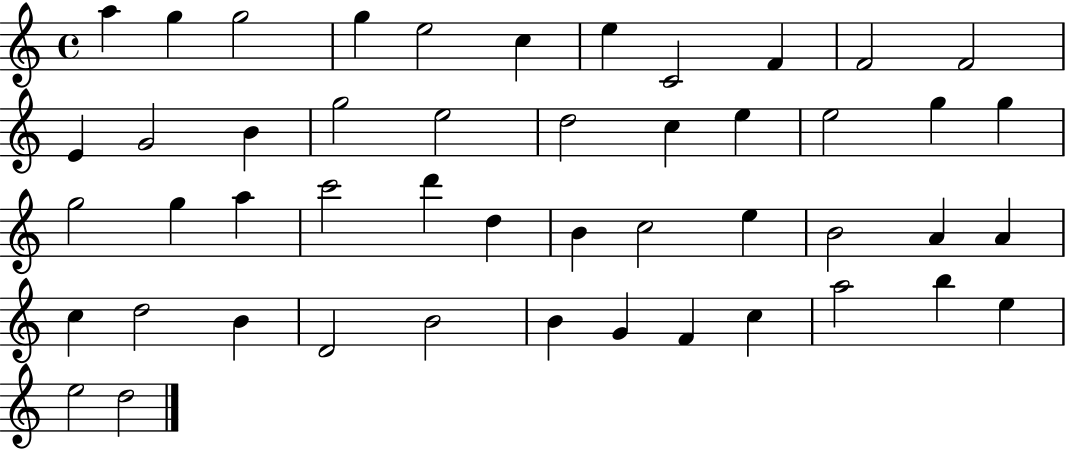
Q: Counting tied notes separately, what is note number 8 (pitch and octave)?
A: C4